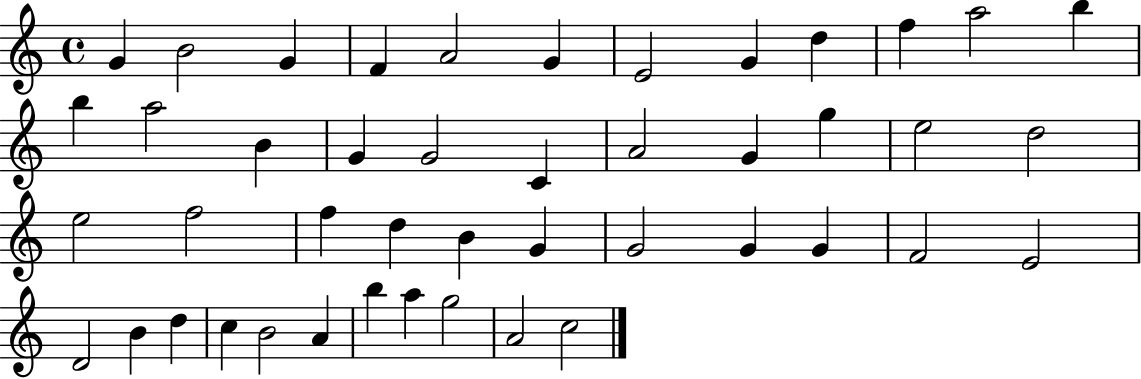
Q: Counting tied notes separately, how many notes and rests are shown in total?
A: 45